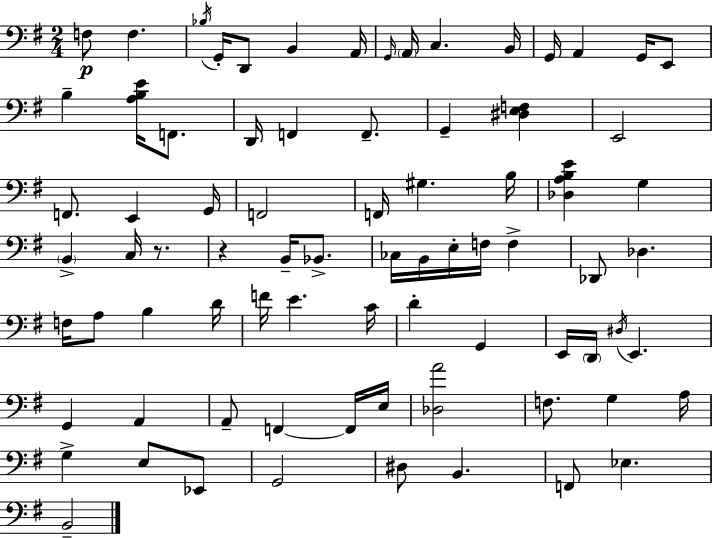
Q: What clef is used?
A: bass